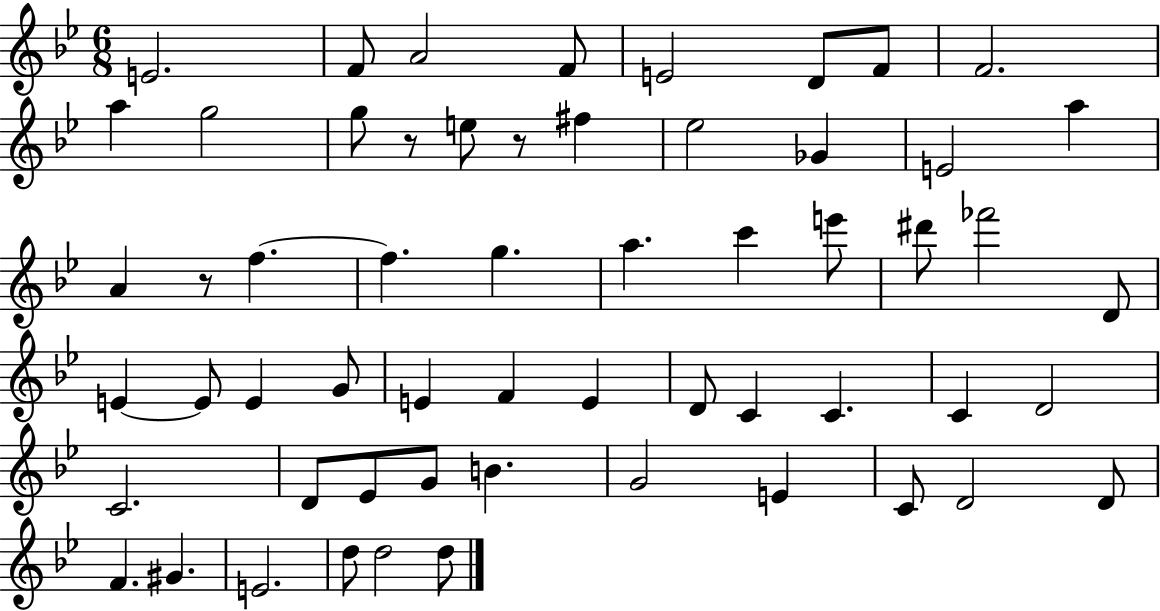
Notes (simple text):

E4/h. F4/e A4/h F4/e E4/h D4/e F4/e F4/h. A5/q G5/h G5/e R/e E5/e R/e F#5/q Eb5/h Gb4/q E4/h A5/q A4/q R/e F5/q. F5/q. G5/q. A5/q. C6/q E6/e D#6/e Fb6/h D4/e E4/q E4/e E4/q G4/e E4/q F4/q E4/q D4/e C4/q C4/q. C4/q D4/h C4/h. D4/e Eb4/e G4/e B4/q. G4/h E4/q C4/e D4/h D4/e F4/q. G#4/q. E4/h. D5/e D5/h D5/e